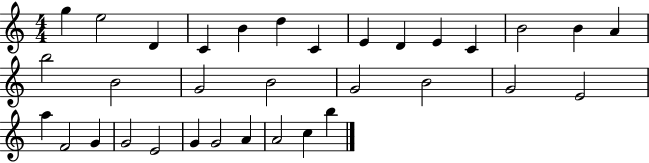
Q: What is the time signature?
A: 4/4